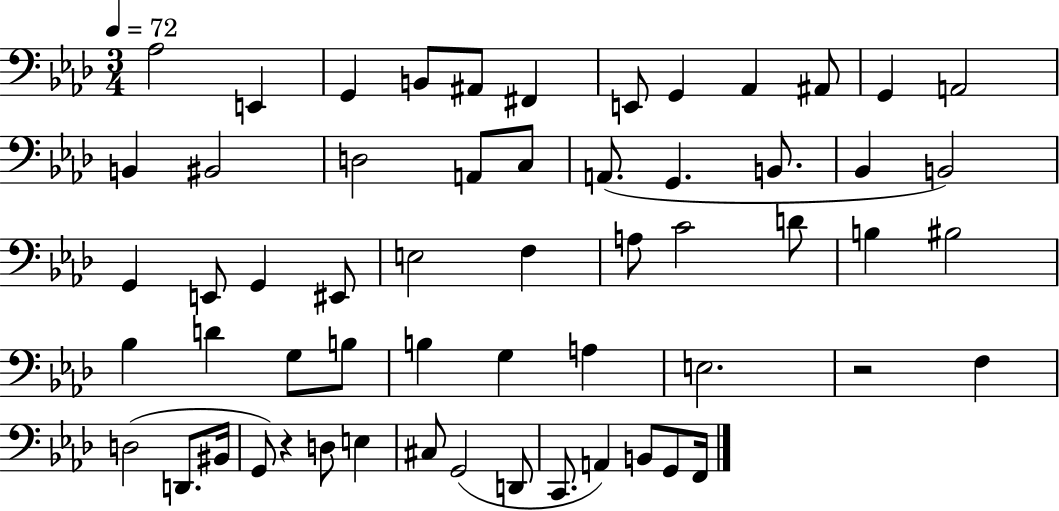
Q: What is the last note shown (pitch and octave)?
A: F2